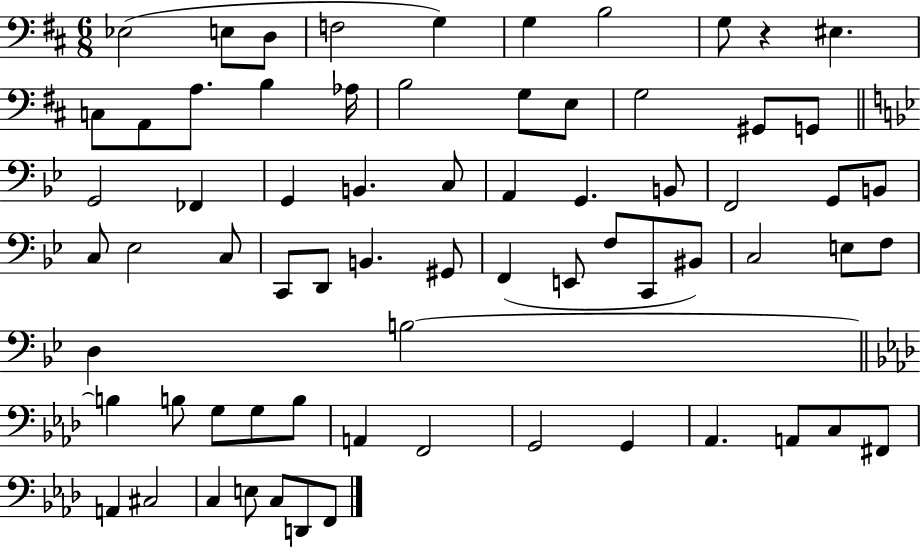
X:1
T:
M:6/8
L:1/8
K:D clef=bass
(_E,4 =E, D, | =F,4 G,2) | G,2 B,4 | G, z2 ^E,3 |
=C, A,, A,3/2 B,2 _A,/2 | B,4 G, E, | G,4 ^G,, =G,, ||
K:Bb clef=bass
G,,4 _F,,2 | G,,2 =B,,3 C, | A,,2 G,,3 =B,, | F,,4 G,, =B,, |
C, E,4 C, | C,, D,, =B,,3 ^G,, | (F,,2 =E,, F, C,, ^B,,) | C,4 =E, F, |
D,2 =B,4- ||
K:Ab clef=bass
=B,2 =B, G, G, =B, | =A,,2 F,,4 | G,,4 G,,2 | A,,3 =A,, C, ^F,, |
=A,,2 ^C,4 | C,2 =E, C, =D,, F,, |]